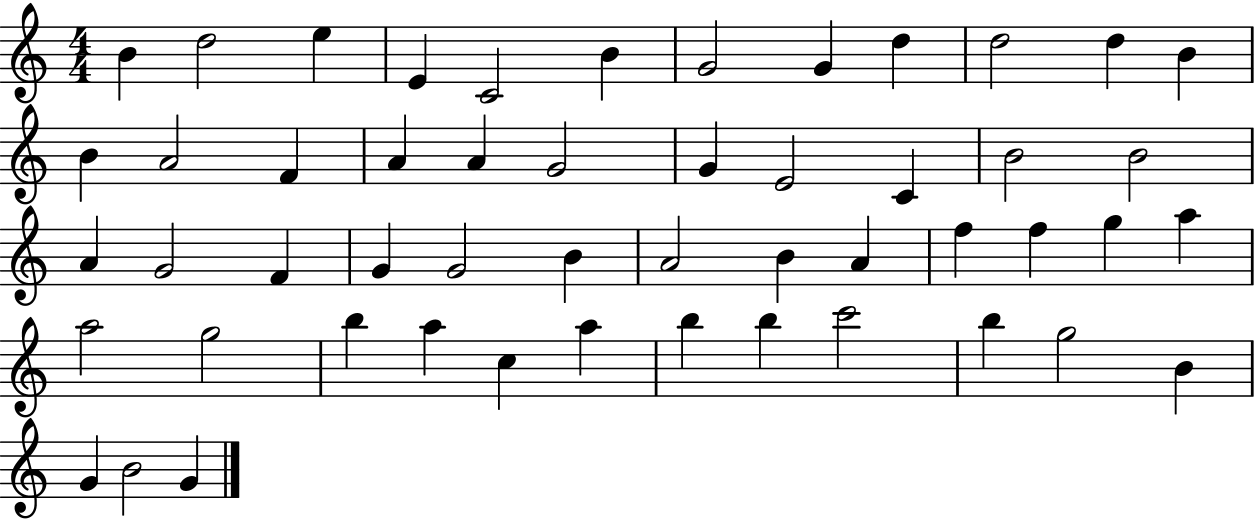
{
  \clef treble
  \numericTimeSignature
  \time 4/4
  \key c \major
  b'4 d''2 e''4 | e'4 c'2 b'4 | g'2 g'4 d''4 | d''2 d''4 b'4 | \break b'4 a'2 f'4 | a'4 a'4 g'2 | g'4 e'2 c'4 | b'2 b'2 | \break a'4 g'2 f'4 | g'4 g'2 b'4 | a'2 b'4 a'4 | f''4 f''4 g''4 a''4 | \break a''2 g''2 | b''4 a''4 c''4 a''4 | b''4 b''4 c'''2 | b''4 g''2 b'4 | \break g'4 b'2 g'4 | \bar "|."
}